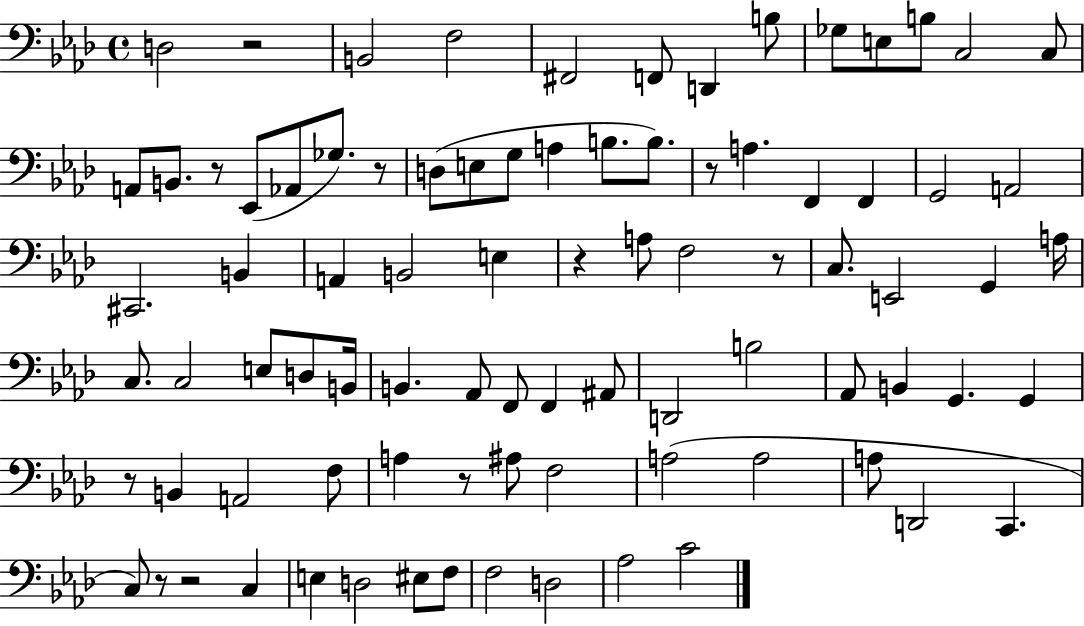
D3/h R/h B2/h F3/h F#2/h F2/e D2/q B3/e Gb3/e E3/e B3/e C3/h C3/e A2/e B2/e. R/e Eb2/e Ab2/e Gb3/e. R/e D3/e E3/e G3/e A3/q B3/e. B3/e. R/e A3/q. F2/q F2/q G2/h A2/h C#2/h. B2/q A2/q B2/h E3/q R/q A3/e F3/h R/e C3/e. E2/h G2/q A3/s C3/e. C3/h E3/e D3/e B2/s B2/q. Ab2/e F2/e F2/q A#2/e D2/h B3/h Ab2/e B2/q G2/q. G2/q R/e B2/q A2/h F3/e A3/q R/e A#3/e F3/h A3/h A3/h A3/e D2/h C2/q. C3/e R/e R/h C3/q E3/q D3/h E#3/e F3/e F3/h D3/h Ab3/h C4/h